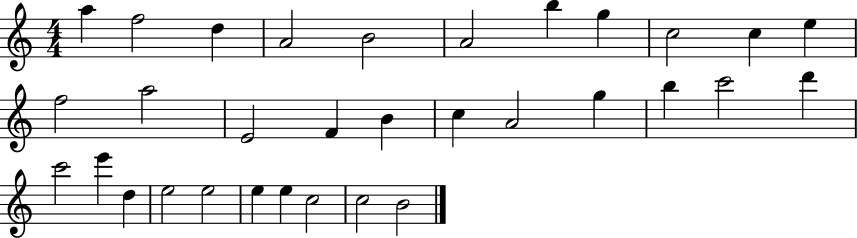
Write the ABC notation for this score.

X:1
T:
M:4/4
L:1/8
K:C
a2 f4 d2 | A4 B4 | A4 b2 g2 | c4 c2 e2 |
f4 a4 | E4 F2 B2 | c2 A4 g2 | b2 c'4 d'2 |
c'4 e'2 d2 | e4 e4 | e2 e2 c4 | c4 B4 |]